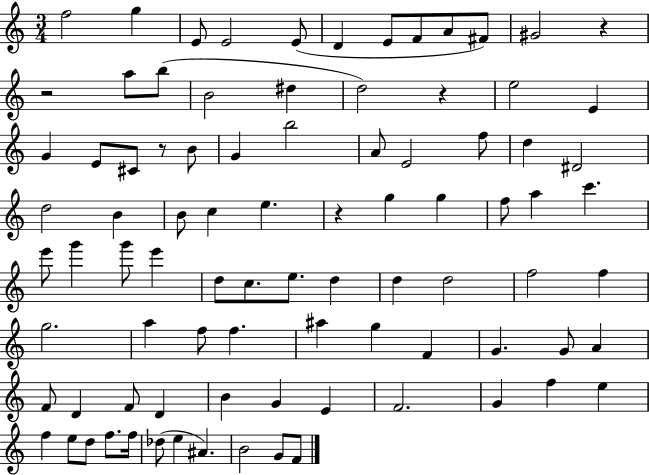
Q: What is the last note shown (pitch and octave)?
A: F4